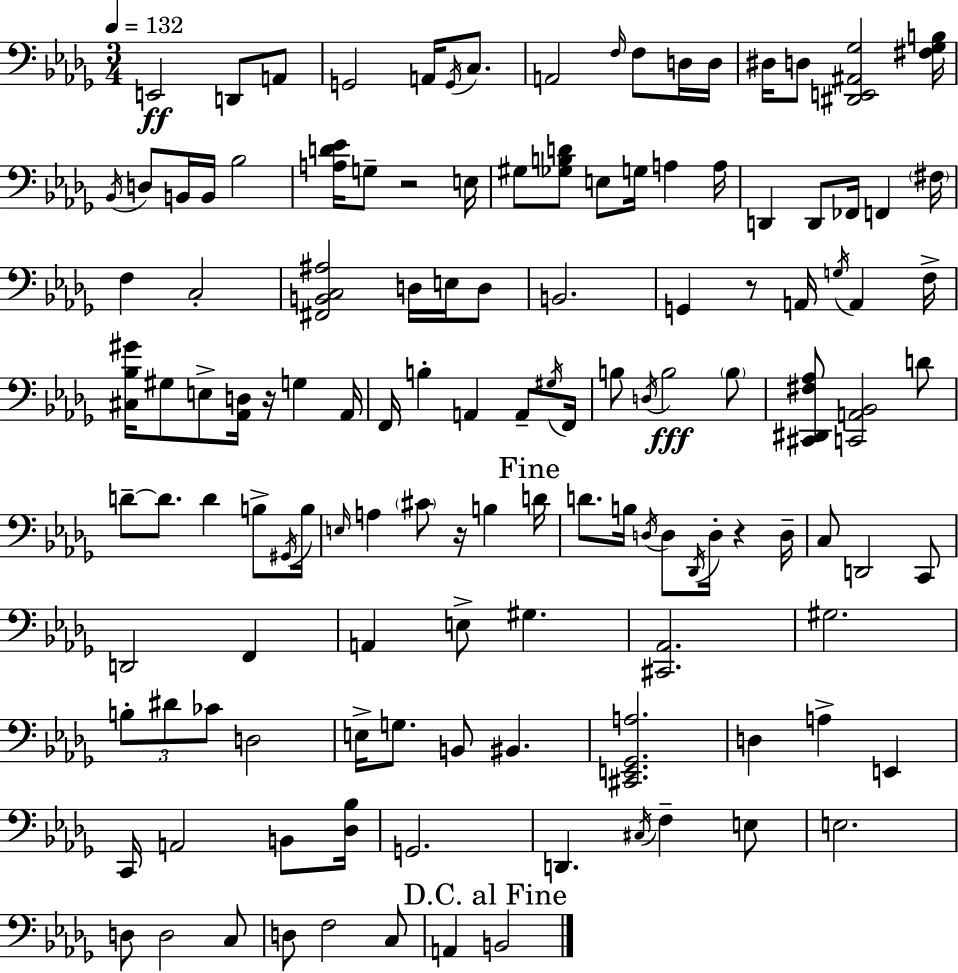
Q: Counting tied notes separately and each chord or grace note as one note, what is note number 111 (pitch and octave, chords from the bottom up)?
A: G2